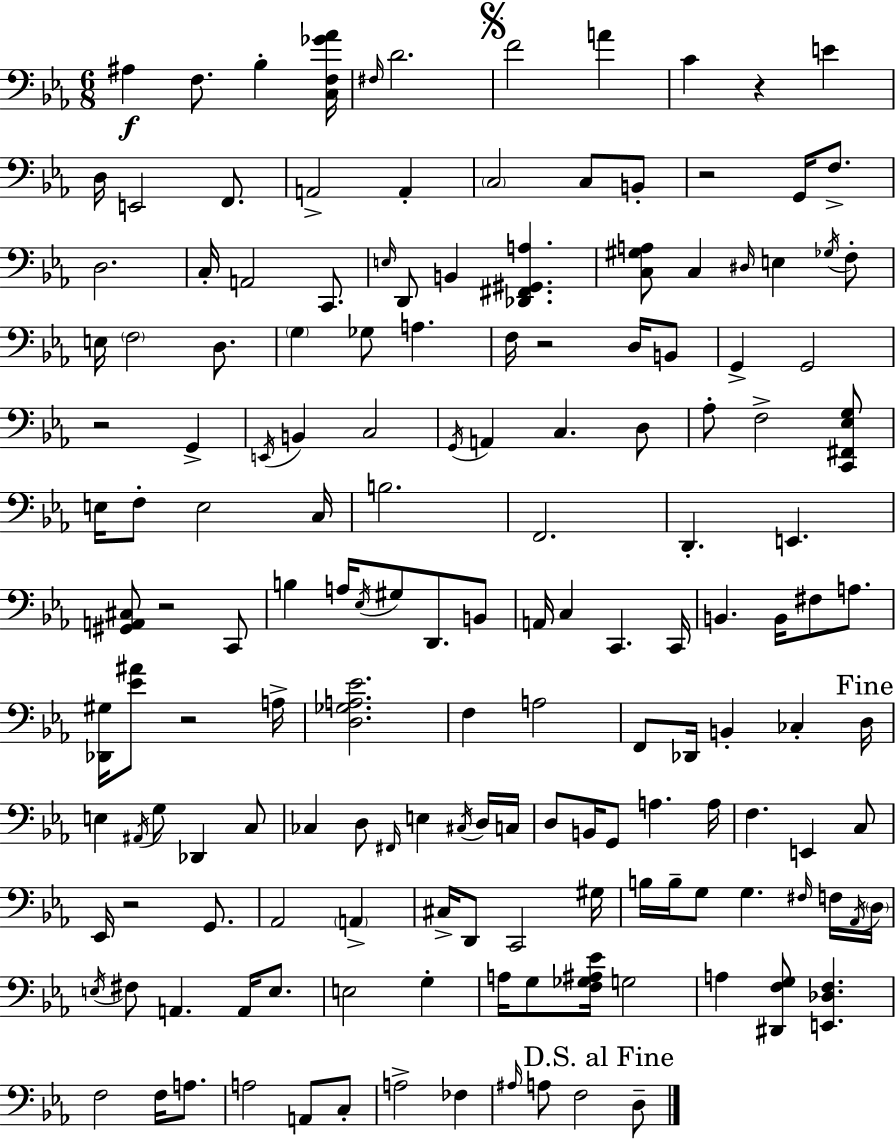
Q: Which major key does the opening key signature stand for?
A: Eb major